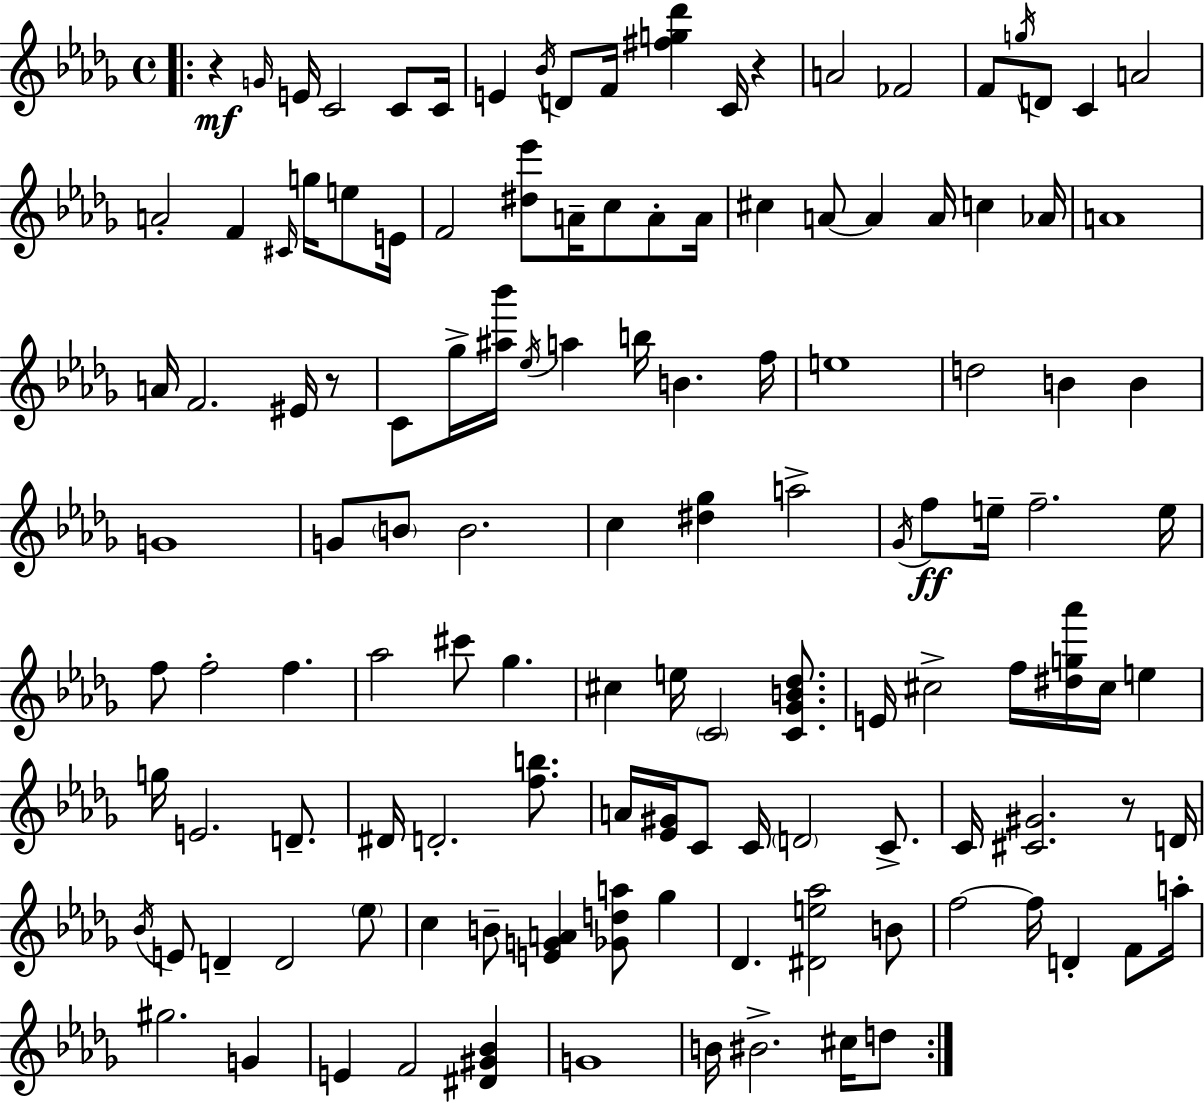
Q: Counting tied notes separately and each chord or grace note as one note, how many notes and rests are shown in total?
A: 127